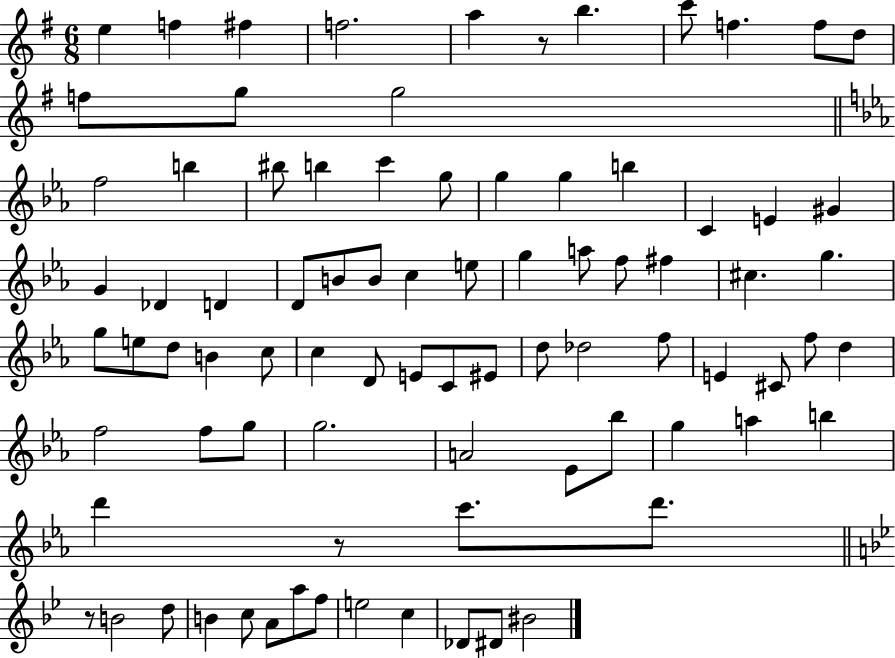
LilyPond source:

{
  \clef treble
  \numericTimeSignature
  \time 6/8
  \key g \major
  e''4 f''4 fis''4 | f''2. | a''4 r8 b''4. | c'''8 f''4. f''8 d''8 | \break f''8 g''8 g''2 | \bar "||" \break \key ees \major f''2 b''4 | bis''8 b''4 c'''4 g''8 | g''4 g''4 b''4 | c'4 e'4 gis'4 | \break g'4 des'4 d'4 | d'8 b'8 b'8 c''4 e''8 | g''4 a''8 f''8 fis''4 | cis''4. g''4. | \break g''8 e''8 d''8 b'4 c''8 | c''4 d'8 e'8 c'8 eis'8 | d''8 des''2 f''8 | e'4 cis'8 f''8 d''4 | \break f''2 f''8 g''8 | g''2. | a'2 ees'8 bes''8 | g''4 a''4 b''4 | \break d'''4 r8 c'''8. d'''8. | \bar "||" \break \key g \minor r8 b'2 d''8 | b'4 c''8 a'8 a''8 f''8 | e''2 c''4 | des'8 dis'8 bis'2 | \break \bar "|."
}